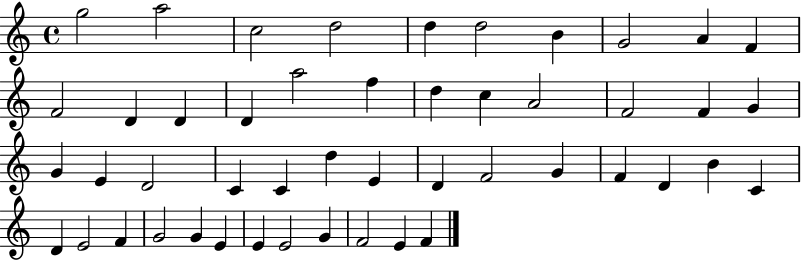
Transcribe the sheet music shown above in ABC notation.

X:1
T:
M:C
L:1/8
K:C
g4 a4 | c4 d4 | d2 d4 B2 | G4 A2 F2 |
F4 D2 D2 | D2 a4 f2 | d2 c2 A4 | F4 F2 G2 |
G2 E2 D4 | C2 C2 d2 E2 | D2 F4 G2 | F2 D2 B2 C2 |
D2 E4 F2 | G4 G2 E2 | E2 E4 G2 | F4 E2 F2 |]